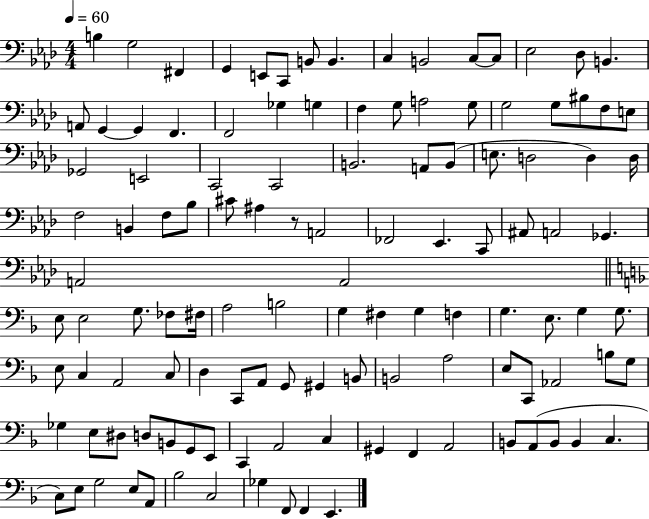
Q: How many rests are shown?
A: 1